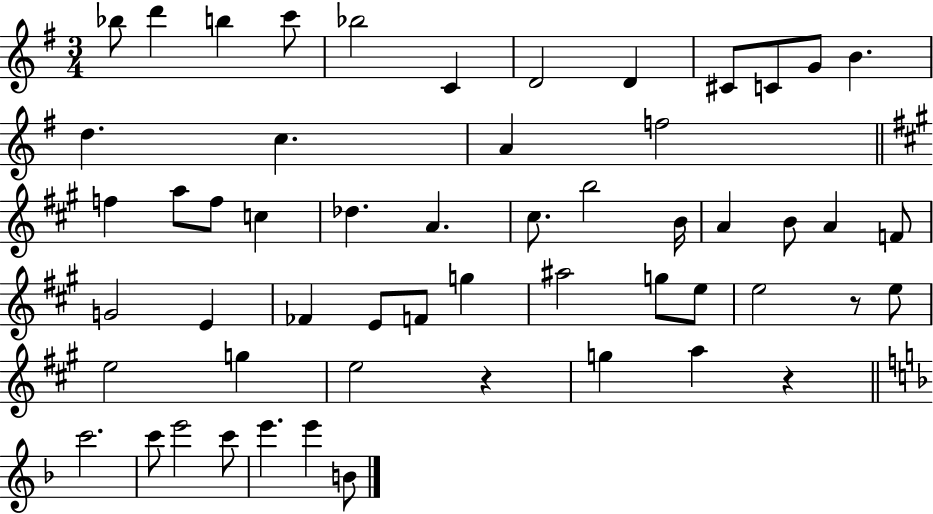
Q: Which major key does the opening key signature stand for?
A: G major